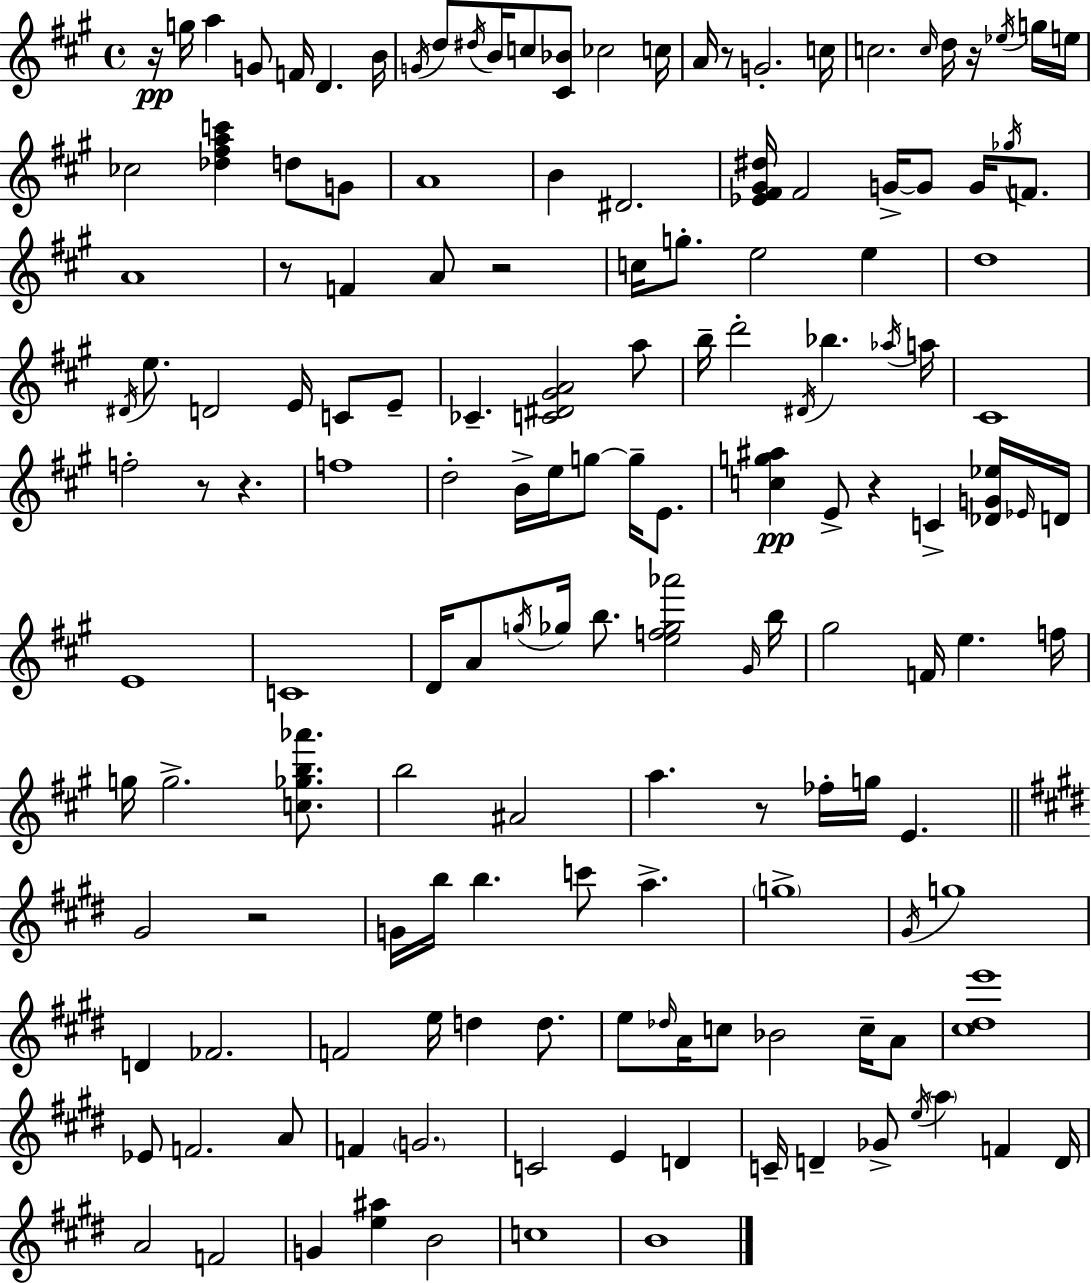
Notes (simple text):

R/s G5/s A5/q G4/e F4/s D4/q. B4/s {G4/s} D5/e {D#5/s} B4/s C5/e [C#4,Bb4]/e Cb5/h C5/s A4/s R/e G4/h. C5/s C5/h. {C5/s} D5/s R/s {Eb5/s} G5/s E5/s Cb5/h [Db5,F#5,A5,C6]/q D5/e G4/e A4/w B4/q D#4/h. [Eb4,F#4,G#4,D#5]/s F#4/h G4/s G4/e G4/s {Gb5/s} F4/e. A4/w R/e F4/q A4/e R/h C5/s G5/e. E5/h E5/q D5/w {D#4/s} E5/e. D4/h E4/s C4/e E4/e Cb4/q. [C4,D#4,G#4,A4]/h A5/e B5/s D6/h {D#4/s} Bb5/q. {Ab5/s} A5/s C#4/w F5/h R/e R/q. F5/w D5/h B4/s E5/s G5/e G5/s E4/e. [C5,G5,A#5]/q E4/e R/q C4/q [Db4,G4,Eb5]/s {Eb4/s} D4/s E4/w C4/w D4/s A4/e {G5/s} Gb5/s B5/e. [E5,F5,Gb5,Ab6]/h {G#4/s} B5/s G#5/h F4/s E5/q. F5/s G5/s G5/h. [C5,Gb5,B5,Ab6]/e. B5/h A#4/h A5/q. R/e Fb5/s G5/s E4/q. G#4/h R/h G4/s B5/s B5/q. C6/e A5/q. G5/w {G#4/s} G5/w D4/q Fb4/h. F4/h E5/s D5/q D5/e. E5/e {Db5/s} A4/s C5/e Bb4/h C5/s A4/e [C#5,D#5,E6]/w Eb4/e F4/h. A4/e F4/q G4/h. C4/h E4/q D4/q C4/s D4/q Gb4/e {E5/s} A5/q F4/q D4/s A4/h F4/h G4/q [E5,A#5]/q B4/h C5/w B4/w